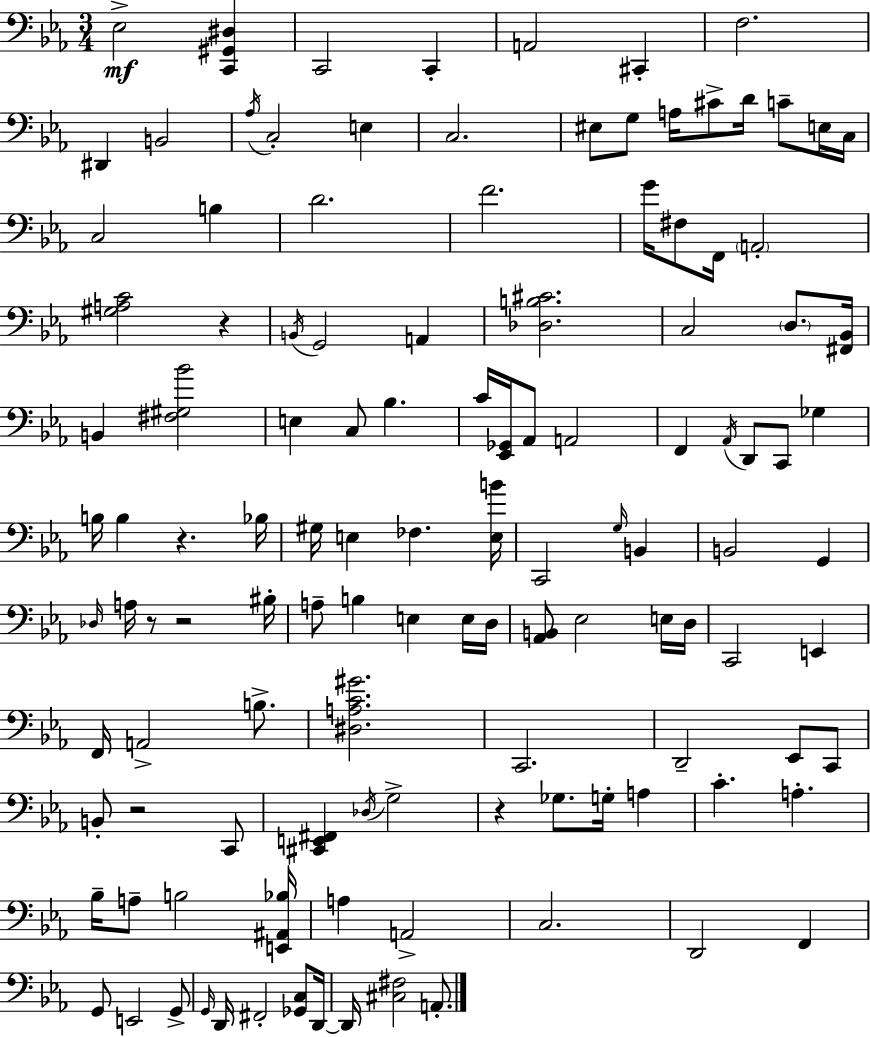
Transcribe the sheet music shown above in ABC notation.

X:1
T:
M:3/4
L:1/8
K:Eb clef=bass
!mf!!accent!E,4 [C,,^G,,^D,]2 | C,,4 .C,,2 | =A,,4 .^C,,2 | F,6 |
^D,,2 =B,,4 | {/A,/2} .C,4 =E,2 | C,6 | ^E, G, =A,/2 !accent!^C D/2 !tenuto!=C =E,/2 =C,/2 |
C,4 =B,2 | D6 | F6 | G/2 ^F, =F,,/2 .=A,,4 |
[^G,=A,C]4 z2 | {/=B,,/2} G,,4 =A,,2 | [_D,=B,^C]6 | C,4 D,3/2 [^F,,B,,]/2 |
=B,,2 [^F,^G,_B]4 | =E,2 C, B,3 | C/2 [E,,_G,,]/2 A,, =A,,4 | F,,2 {/A,,/2} D,, C,, _G,2 |
=B,/2 =B,2 z3 _B,/2 | ^G,/2 =E,2 _F,3 [=E,=B]/2 | C,,4 {G,/2} =B,,2 | =B,,4 G,,2 |
{_D,/2} =A,/2 z z4 .^B,/2 | !tenuto!=A, =B,2 =E,2 =E,/2 D,/2 | [A,,=B,,] E,4 =E,/2 D,/2 | C,,4 =E,,2 |
F,,/2 !accent!=A,,4 !accent!=B,3/2 | [^D,=A,C^G]6 | C,,6 | !tenuto!D,,4 E,, C,, |
.=B,, z4 C,, | [^C,,=E,,^F,,]2 {/_D,/2} !accent!G,4 | z2 _G,3/2 .=G,/2 =A,2 | .C3 .=A,3 |
!tenuto!B,/2 !tenuto!=A, =B,4 [=E,,^A,,_B,]/2 | =A,2 !accent!=A,,4 | C,6 | D,,4 F,,2 |
G,, =E,,4 !accent!G,, | {G,,/2} D,,/2 .^F,,4 [_G,,C,] D,,/2- | D,,/2 [^C,^F,]4 .=A,,3/2 |]